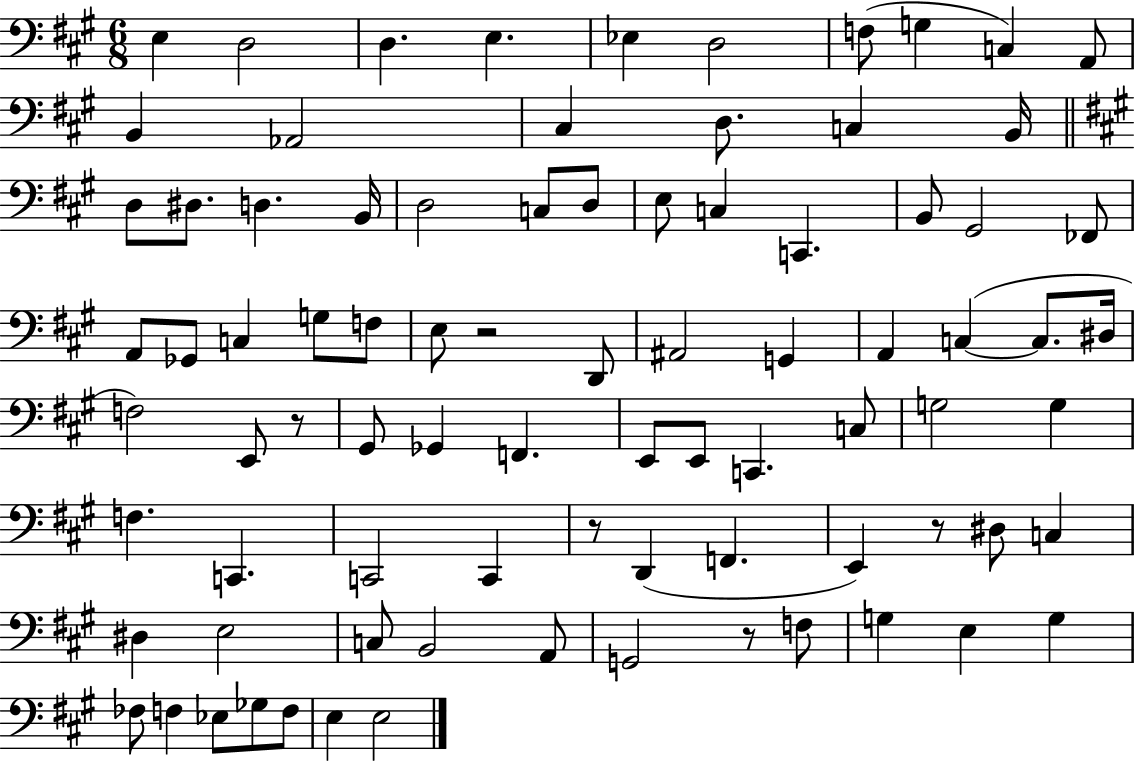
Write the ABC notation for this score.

X:1
T:
M:6/8
L:1/8
K:A clef=bass
E,2 D,4 | D,3 E,3 | _E,2 D,4 | (=F, =G,2 =C,2) A,, |
B,,2 _A,,4 | C,2 D,3/2 =C,2 B,,/2 ||
K:A clef=bass
D, ^D,3/2 =D,3 B,,/2 | D,4 =C, D, | E, =C,2 =C,,3 | B,, G,,4 _F,, |
A,, _G,, =C,2 =G, =F, | E, z4 D,, | ^A,,4 =G,,2 | A,,2 (=C,2- =C,3/2 ^D,/2 |
=F,4) E,, z | G,, _G,,2 =F,,3 | E,, E,, =C,,3 =C, | =G,4 =G,2 |
=F,3 =C,,3 | =C,,4 =C,,2 | z (D,,2 =F,,3 | E,,2) z ^D, =C,2 |
^D,2 E,4 | =C, B,,4 A,, | =G,,4 z =F, | =G,2 E,2 =G,2 |
_F, =F,2 _E, _G, =F, | E,2 E,4 |]